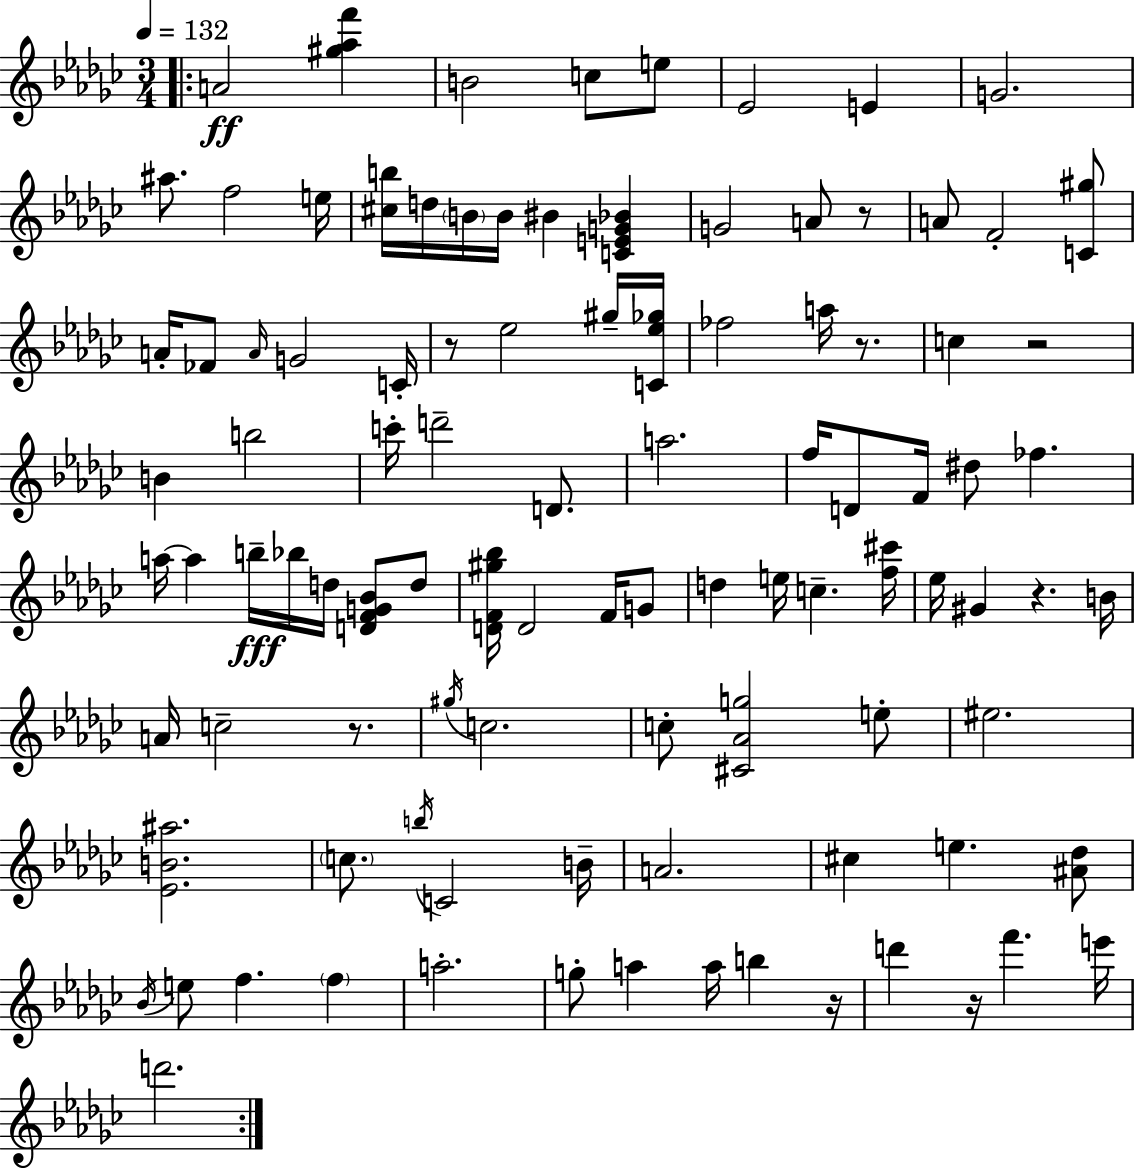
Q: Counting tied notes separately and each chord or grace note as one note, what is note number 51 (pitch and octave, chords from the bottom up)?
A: D5